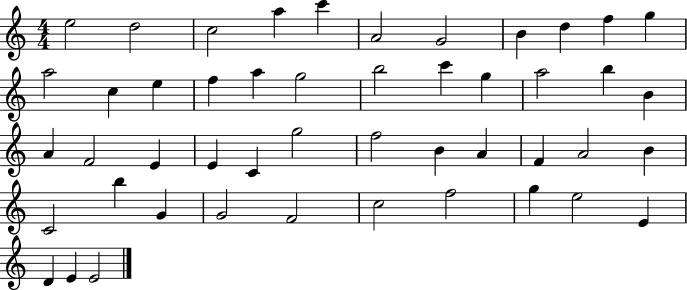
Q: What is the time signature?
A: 4/4